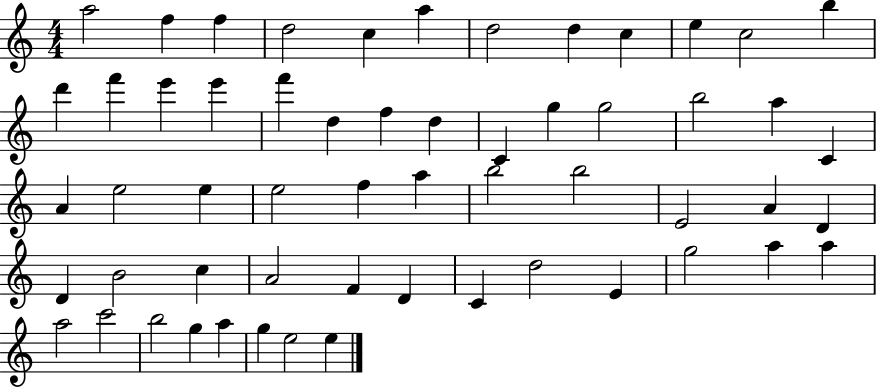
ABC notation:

X:1
T:
M:4/4
L:1/8
K:C
a4 f2 f2 | d4 c2 a2 | d4 d2 c2 | e2 c4 b2 |
d'2 f'2 e'2 e'2 | f'2 d2 f2 d2 | C2 g2 g4 | b4 a2 C2 |
A2 e4 e2 | e4 f2 a2 | b4 b4 | E4 A2 D2 |
D2 B4 c2 | A4 F2 D2 | C2 d4 E2 | g4 a2 a2 |
a4 c'4 | b4 g2 a2 | g2 e4 e2 |]